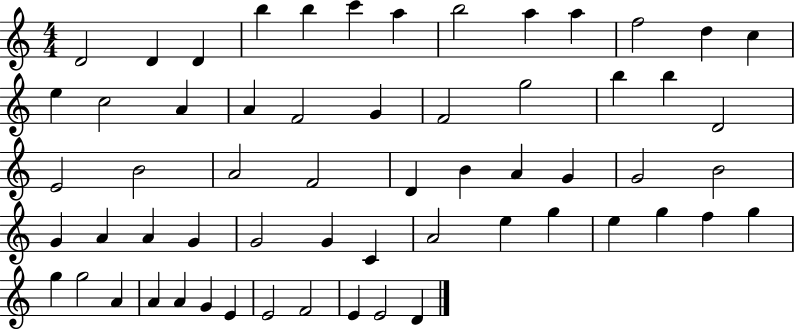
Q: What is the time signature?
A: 4/4